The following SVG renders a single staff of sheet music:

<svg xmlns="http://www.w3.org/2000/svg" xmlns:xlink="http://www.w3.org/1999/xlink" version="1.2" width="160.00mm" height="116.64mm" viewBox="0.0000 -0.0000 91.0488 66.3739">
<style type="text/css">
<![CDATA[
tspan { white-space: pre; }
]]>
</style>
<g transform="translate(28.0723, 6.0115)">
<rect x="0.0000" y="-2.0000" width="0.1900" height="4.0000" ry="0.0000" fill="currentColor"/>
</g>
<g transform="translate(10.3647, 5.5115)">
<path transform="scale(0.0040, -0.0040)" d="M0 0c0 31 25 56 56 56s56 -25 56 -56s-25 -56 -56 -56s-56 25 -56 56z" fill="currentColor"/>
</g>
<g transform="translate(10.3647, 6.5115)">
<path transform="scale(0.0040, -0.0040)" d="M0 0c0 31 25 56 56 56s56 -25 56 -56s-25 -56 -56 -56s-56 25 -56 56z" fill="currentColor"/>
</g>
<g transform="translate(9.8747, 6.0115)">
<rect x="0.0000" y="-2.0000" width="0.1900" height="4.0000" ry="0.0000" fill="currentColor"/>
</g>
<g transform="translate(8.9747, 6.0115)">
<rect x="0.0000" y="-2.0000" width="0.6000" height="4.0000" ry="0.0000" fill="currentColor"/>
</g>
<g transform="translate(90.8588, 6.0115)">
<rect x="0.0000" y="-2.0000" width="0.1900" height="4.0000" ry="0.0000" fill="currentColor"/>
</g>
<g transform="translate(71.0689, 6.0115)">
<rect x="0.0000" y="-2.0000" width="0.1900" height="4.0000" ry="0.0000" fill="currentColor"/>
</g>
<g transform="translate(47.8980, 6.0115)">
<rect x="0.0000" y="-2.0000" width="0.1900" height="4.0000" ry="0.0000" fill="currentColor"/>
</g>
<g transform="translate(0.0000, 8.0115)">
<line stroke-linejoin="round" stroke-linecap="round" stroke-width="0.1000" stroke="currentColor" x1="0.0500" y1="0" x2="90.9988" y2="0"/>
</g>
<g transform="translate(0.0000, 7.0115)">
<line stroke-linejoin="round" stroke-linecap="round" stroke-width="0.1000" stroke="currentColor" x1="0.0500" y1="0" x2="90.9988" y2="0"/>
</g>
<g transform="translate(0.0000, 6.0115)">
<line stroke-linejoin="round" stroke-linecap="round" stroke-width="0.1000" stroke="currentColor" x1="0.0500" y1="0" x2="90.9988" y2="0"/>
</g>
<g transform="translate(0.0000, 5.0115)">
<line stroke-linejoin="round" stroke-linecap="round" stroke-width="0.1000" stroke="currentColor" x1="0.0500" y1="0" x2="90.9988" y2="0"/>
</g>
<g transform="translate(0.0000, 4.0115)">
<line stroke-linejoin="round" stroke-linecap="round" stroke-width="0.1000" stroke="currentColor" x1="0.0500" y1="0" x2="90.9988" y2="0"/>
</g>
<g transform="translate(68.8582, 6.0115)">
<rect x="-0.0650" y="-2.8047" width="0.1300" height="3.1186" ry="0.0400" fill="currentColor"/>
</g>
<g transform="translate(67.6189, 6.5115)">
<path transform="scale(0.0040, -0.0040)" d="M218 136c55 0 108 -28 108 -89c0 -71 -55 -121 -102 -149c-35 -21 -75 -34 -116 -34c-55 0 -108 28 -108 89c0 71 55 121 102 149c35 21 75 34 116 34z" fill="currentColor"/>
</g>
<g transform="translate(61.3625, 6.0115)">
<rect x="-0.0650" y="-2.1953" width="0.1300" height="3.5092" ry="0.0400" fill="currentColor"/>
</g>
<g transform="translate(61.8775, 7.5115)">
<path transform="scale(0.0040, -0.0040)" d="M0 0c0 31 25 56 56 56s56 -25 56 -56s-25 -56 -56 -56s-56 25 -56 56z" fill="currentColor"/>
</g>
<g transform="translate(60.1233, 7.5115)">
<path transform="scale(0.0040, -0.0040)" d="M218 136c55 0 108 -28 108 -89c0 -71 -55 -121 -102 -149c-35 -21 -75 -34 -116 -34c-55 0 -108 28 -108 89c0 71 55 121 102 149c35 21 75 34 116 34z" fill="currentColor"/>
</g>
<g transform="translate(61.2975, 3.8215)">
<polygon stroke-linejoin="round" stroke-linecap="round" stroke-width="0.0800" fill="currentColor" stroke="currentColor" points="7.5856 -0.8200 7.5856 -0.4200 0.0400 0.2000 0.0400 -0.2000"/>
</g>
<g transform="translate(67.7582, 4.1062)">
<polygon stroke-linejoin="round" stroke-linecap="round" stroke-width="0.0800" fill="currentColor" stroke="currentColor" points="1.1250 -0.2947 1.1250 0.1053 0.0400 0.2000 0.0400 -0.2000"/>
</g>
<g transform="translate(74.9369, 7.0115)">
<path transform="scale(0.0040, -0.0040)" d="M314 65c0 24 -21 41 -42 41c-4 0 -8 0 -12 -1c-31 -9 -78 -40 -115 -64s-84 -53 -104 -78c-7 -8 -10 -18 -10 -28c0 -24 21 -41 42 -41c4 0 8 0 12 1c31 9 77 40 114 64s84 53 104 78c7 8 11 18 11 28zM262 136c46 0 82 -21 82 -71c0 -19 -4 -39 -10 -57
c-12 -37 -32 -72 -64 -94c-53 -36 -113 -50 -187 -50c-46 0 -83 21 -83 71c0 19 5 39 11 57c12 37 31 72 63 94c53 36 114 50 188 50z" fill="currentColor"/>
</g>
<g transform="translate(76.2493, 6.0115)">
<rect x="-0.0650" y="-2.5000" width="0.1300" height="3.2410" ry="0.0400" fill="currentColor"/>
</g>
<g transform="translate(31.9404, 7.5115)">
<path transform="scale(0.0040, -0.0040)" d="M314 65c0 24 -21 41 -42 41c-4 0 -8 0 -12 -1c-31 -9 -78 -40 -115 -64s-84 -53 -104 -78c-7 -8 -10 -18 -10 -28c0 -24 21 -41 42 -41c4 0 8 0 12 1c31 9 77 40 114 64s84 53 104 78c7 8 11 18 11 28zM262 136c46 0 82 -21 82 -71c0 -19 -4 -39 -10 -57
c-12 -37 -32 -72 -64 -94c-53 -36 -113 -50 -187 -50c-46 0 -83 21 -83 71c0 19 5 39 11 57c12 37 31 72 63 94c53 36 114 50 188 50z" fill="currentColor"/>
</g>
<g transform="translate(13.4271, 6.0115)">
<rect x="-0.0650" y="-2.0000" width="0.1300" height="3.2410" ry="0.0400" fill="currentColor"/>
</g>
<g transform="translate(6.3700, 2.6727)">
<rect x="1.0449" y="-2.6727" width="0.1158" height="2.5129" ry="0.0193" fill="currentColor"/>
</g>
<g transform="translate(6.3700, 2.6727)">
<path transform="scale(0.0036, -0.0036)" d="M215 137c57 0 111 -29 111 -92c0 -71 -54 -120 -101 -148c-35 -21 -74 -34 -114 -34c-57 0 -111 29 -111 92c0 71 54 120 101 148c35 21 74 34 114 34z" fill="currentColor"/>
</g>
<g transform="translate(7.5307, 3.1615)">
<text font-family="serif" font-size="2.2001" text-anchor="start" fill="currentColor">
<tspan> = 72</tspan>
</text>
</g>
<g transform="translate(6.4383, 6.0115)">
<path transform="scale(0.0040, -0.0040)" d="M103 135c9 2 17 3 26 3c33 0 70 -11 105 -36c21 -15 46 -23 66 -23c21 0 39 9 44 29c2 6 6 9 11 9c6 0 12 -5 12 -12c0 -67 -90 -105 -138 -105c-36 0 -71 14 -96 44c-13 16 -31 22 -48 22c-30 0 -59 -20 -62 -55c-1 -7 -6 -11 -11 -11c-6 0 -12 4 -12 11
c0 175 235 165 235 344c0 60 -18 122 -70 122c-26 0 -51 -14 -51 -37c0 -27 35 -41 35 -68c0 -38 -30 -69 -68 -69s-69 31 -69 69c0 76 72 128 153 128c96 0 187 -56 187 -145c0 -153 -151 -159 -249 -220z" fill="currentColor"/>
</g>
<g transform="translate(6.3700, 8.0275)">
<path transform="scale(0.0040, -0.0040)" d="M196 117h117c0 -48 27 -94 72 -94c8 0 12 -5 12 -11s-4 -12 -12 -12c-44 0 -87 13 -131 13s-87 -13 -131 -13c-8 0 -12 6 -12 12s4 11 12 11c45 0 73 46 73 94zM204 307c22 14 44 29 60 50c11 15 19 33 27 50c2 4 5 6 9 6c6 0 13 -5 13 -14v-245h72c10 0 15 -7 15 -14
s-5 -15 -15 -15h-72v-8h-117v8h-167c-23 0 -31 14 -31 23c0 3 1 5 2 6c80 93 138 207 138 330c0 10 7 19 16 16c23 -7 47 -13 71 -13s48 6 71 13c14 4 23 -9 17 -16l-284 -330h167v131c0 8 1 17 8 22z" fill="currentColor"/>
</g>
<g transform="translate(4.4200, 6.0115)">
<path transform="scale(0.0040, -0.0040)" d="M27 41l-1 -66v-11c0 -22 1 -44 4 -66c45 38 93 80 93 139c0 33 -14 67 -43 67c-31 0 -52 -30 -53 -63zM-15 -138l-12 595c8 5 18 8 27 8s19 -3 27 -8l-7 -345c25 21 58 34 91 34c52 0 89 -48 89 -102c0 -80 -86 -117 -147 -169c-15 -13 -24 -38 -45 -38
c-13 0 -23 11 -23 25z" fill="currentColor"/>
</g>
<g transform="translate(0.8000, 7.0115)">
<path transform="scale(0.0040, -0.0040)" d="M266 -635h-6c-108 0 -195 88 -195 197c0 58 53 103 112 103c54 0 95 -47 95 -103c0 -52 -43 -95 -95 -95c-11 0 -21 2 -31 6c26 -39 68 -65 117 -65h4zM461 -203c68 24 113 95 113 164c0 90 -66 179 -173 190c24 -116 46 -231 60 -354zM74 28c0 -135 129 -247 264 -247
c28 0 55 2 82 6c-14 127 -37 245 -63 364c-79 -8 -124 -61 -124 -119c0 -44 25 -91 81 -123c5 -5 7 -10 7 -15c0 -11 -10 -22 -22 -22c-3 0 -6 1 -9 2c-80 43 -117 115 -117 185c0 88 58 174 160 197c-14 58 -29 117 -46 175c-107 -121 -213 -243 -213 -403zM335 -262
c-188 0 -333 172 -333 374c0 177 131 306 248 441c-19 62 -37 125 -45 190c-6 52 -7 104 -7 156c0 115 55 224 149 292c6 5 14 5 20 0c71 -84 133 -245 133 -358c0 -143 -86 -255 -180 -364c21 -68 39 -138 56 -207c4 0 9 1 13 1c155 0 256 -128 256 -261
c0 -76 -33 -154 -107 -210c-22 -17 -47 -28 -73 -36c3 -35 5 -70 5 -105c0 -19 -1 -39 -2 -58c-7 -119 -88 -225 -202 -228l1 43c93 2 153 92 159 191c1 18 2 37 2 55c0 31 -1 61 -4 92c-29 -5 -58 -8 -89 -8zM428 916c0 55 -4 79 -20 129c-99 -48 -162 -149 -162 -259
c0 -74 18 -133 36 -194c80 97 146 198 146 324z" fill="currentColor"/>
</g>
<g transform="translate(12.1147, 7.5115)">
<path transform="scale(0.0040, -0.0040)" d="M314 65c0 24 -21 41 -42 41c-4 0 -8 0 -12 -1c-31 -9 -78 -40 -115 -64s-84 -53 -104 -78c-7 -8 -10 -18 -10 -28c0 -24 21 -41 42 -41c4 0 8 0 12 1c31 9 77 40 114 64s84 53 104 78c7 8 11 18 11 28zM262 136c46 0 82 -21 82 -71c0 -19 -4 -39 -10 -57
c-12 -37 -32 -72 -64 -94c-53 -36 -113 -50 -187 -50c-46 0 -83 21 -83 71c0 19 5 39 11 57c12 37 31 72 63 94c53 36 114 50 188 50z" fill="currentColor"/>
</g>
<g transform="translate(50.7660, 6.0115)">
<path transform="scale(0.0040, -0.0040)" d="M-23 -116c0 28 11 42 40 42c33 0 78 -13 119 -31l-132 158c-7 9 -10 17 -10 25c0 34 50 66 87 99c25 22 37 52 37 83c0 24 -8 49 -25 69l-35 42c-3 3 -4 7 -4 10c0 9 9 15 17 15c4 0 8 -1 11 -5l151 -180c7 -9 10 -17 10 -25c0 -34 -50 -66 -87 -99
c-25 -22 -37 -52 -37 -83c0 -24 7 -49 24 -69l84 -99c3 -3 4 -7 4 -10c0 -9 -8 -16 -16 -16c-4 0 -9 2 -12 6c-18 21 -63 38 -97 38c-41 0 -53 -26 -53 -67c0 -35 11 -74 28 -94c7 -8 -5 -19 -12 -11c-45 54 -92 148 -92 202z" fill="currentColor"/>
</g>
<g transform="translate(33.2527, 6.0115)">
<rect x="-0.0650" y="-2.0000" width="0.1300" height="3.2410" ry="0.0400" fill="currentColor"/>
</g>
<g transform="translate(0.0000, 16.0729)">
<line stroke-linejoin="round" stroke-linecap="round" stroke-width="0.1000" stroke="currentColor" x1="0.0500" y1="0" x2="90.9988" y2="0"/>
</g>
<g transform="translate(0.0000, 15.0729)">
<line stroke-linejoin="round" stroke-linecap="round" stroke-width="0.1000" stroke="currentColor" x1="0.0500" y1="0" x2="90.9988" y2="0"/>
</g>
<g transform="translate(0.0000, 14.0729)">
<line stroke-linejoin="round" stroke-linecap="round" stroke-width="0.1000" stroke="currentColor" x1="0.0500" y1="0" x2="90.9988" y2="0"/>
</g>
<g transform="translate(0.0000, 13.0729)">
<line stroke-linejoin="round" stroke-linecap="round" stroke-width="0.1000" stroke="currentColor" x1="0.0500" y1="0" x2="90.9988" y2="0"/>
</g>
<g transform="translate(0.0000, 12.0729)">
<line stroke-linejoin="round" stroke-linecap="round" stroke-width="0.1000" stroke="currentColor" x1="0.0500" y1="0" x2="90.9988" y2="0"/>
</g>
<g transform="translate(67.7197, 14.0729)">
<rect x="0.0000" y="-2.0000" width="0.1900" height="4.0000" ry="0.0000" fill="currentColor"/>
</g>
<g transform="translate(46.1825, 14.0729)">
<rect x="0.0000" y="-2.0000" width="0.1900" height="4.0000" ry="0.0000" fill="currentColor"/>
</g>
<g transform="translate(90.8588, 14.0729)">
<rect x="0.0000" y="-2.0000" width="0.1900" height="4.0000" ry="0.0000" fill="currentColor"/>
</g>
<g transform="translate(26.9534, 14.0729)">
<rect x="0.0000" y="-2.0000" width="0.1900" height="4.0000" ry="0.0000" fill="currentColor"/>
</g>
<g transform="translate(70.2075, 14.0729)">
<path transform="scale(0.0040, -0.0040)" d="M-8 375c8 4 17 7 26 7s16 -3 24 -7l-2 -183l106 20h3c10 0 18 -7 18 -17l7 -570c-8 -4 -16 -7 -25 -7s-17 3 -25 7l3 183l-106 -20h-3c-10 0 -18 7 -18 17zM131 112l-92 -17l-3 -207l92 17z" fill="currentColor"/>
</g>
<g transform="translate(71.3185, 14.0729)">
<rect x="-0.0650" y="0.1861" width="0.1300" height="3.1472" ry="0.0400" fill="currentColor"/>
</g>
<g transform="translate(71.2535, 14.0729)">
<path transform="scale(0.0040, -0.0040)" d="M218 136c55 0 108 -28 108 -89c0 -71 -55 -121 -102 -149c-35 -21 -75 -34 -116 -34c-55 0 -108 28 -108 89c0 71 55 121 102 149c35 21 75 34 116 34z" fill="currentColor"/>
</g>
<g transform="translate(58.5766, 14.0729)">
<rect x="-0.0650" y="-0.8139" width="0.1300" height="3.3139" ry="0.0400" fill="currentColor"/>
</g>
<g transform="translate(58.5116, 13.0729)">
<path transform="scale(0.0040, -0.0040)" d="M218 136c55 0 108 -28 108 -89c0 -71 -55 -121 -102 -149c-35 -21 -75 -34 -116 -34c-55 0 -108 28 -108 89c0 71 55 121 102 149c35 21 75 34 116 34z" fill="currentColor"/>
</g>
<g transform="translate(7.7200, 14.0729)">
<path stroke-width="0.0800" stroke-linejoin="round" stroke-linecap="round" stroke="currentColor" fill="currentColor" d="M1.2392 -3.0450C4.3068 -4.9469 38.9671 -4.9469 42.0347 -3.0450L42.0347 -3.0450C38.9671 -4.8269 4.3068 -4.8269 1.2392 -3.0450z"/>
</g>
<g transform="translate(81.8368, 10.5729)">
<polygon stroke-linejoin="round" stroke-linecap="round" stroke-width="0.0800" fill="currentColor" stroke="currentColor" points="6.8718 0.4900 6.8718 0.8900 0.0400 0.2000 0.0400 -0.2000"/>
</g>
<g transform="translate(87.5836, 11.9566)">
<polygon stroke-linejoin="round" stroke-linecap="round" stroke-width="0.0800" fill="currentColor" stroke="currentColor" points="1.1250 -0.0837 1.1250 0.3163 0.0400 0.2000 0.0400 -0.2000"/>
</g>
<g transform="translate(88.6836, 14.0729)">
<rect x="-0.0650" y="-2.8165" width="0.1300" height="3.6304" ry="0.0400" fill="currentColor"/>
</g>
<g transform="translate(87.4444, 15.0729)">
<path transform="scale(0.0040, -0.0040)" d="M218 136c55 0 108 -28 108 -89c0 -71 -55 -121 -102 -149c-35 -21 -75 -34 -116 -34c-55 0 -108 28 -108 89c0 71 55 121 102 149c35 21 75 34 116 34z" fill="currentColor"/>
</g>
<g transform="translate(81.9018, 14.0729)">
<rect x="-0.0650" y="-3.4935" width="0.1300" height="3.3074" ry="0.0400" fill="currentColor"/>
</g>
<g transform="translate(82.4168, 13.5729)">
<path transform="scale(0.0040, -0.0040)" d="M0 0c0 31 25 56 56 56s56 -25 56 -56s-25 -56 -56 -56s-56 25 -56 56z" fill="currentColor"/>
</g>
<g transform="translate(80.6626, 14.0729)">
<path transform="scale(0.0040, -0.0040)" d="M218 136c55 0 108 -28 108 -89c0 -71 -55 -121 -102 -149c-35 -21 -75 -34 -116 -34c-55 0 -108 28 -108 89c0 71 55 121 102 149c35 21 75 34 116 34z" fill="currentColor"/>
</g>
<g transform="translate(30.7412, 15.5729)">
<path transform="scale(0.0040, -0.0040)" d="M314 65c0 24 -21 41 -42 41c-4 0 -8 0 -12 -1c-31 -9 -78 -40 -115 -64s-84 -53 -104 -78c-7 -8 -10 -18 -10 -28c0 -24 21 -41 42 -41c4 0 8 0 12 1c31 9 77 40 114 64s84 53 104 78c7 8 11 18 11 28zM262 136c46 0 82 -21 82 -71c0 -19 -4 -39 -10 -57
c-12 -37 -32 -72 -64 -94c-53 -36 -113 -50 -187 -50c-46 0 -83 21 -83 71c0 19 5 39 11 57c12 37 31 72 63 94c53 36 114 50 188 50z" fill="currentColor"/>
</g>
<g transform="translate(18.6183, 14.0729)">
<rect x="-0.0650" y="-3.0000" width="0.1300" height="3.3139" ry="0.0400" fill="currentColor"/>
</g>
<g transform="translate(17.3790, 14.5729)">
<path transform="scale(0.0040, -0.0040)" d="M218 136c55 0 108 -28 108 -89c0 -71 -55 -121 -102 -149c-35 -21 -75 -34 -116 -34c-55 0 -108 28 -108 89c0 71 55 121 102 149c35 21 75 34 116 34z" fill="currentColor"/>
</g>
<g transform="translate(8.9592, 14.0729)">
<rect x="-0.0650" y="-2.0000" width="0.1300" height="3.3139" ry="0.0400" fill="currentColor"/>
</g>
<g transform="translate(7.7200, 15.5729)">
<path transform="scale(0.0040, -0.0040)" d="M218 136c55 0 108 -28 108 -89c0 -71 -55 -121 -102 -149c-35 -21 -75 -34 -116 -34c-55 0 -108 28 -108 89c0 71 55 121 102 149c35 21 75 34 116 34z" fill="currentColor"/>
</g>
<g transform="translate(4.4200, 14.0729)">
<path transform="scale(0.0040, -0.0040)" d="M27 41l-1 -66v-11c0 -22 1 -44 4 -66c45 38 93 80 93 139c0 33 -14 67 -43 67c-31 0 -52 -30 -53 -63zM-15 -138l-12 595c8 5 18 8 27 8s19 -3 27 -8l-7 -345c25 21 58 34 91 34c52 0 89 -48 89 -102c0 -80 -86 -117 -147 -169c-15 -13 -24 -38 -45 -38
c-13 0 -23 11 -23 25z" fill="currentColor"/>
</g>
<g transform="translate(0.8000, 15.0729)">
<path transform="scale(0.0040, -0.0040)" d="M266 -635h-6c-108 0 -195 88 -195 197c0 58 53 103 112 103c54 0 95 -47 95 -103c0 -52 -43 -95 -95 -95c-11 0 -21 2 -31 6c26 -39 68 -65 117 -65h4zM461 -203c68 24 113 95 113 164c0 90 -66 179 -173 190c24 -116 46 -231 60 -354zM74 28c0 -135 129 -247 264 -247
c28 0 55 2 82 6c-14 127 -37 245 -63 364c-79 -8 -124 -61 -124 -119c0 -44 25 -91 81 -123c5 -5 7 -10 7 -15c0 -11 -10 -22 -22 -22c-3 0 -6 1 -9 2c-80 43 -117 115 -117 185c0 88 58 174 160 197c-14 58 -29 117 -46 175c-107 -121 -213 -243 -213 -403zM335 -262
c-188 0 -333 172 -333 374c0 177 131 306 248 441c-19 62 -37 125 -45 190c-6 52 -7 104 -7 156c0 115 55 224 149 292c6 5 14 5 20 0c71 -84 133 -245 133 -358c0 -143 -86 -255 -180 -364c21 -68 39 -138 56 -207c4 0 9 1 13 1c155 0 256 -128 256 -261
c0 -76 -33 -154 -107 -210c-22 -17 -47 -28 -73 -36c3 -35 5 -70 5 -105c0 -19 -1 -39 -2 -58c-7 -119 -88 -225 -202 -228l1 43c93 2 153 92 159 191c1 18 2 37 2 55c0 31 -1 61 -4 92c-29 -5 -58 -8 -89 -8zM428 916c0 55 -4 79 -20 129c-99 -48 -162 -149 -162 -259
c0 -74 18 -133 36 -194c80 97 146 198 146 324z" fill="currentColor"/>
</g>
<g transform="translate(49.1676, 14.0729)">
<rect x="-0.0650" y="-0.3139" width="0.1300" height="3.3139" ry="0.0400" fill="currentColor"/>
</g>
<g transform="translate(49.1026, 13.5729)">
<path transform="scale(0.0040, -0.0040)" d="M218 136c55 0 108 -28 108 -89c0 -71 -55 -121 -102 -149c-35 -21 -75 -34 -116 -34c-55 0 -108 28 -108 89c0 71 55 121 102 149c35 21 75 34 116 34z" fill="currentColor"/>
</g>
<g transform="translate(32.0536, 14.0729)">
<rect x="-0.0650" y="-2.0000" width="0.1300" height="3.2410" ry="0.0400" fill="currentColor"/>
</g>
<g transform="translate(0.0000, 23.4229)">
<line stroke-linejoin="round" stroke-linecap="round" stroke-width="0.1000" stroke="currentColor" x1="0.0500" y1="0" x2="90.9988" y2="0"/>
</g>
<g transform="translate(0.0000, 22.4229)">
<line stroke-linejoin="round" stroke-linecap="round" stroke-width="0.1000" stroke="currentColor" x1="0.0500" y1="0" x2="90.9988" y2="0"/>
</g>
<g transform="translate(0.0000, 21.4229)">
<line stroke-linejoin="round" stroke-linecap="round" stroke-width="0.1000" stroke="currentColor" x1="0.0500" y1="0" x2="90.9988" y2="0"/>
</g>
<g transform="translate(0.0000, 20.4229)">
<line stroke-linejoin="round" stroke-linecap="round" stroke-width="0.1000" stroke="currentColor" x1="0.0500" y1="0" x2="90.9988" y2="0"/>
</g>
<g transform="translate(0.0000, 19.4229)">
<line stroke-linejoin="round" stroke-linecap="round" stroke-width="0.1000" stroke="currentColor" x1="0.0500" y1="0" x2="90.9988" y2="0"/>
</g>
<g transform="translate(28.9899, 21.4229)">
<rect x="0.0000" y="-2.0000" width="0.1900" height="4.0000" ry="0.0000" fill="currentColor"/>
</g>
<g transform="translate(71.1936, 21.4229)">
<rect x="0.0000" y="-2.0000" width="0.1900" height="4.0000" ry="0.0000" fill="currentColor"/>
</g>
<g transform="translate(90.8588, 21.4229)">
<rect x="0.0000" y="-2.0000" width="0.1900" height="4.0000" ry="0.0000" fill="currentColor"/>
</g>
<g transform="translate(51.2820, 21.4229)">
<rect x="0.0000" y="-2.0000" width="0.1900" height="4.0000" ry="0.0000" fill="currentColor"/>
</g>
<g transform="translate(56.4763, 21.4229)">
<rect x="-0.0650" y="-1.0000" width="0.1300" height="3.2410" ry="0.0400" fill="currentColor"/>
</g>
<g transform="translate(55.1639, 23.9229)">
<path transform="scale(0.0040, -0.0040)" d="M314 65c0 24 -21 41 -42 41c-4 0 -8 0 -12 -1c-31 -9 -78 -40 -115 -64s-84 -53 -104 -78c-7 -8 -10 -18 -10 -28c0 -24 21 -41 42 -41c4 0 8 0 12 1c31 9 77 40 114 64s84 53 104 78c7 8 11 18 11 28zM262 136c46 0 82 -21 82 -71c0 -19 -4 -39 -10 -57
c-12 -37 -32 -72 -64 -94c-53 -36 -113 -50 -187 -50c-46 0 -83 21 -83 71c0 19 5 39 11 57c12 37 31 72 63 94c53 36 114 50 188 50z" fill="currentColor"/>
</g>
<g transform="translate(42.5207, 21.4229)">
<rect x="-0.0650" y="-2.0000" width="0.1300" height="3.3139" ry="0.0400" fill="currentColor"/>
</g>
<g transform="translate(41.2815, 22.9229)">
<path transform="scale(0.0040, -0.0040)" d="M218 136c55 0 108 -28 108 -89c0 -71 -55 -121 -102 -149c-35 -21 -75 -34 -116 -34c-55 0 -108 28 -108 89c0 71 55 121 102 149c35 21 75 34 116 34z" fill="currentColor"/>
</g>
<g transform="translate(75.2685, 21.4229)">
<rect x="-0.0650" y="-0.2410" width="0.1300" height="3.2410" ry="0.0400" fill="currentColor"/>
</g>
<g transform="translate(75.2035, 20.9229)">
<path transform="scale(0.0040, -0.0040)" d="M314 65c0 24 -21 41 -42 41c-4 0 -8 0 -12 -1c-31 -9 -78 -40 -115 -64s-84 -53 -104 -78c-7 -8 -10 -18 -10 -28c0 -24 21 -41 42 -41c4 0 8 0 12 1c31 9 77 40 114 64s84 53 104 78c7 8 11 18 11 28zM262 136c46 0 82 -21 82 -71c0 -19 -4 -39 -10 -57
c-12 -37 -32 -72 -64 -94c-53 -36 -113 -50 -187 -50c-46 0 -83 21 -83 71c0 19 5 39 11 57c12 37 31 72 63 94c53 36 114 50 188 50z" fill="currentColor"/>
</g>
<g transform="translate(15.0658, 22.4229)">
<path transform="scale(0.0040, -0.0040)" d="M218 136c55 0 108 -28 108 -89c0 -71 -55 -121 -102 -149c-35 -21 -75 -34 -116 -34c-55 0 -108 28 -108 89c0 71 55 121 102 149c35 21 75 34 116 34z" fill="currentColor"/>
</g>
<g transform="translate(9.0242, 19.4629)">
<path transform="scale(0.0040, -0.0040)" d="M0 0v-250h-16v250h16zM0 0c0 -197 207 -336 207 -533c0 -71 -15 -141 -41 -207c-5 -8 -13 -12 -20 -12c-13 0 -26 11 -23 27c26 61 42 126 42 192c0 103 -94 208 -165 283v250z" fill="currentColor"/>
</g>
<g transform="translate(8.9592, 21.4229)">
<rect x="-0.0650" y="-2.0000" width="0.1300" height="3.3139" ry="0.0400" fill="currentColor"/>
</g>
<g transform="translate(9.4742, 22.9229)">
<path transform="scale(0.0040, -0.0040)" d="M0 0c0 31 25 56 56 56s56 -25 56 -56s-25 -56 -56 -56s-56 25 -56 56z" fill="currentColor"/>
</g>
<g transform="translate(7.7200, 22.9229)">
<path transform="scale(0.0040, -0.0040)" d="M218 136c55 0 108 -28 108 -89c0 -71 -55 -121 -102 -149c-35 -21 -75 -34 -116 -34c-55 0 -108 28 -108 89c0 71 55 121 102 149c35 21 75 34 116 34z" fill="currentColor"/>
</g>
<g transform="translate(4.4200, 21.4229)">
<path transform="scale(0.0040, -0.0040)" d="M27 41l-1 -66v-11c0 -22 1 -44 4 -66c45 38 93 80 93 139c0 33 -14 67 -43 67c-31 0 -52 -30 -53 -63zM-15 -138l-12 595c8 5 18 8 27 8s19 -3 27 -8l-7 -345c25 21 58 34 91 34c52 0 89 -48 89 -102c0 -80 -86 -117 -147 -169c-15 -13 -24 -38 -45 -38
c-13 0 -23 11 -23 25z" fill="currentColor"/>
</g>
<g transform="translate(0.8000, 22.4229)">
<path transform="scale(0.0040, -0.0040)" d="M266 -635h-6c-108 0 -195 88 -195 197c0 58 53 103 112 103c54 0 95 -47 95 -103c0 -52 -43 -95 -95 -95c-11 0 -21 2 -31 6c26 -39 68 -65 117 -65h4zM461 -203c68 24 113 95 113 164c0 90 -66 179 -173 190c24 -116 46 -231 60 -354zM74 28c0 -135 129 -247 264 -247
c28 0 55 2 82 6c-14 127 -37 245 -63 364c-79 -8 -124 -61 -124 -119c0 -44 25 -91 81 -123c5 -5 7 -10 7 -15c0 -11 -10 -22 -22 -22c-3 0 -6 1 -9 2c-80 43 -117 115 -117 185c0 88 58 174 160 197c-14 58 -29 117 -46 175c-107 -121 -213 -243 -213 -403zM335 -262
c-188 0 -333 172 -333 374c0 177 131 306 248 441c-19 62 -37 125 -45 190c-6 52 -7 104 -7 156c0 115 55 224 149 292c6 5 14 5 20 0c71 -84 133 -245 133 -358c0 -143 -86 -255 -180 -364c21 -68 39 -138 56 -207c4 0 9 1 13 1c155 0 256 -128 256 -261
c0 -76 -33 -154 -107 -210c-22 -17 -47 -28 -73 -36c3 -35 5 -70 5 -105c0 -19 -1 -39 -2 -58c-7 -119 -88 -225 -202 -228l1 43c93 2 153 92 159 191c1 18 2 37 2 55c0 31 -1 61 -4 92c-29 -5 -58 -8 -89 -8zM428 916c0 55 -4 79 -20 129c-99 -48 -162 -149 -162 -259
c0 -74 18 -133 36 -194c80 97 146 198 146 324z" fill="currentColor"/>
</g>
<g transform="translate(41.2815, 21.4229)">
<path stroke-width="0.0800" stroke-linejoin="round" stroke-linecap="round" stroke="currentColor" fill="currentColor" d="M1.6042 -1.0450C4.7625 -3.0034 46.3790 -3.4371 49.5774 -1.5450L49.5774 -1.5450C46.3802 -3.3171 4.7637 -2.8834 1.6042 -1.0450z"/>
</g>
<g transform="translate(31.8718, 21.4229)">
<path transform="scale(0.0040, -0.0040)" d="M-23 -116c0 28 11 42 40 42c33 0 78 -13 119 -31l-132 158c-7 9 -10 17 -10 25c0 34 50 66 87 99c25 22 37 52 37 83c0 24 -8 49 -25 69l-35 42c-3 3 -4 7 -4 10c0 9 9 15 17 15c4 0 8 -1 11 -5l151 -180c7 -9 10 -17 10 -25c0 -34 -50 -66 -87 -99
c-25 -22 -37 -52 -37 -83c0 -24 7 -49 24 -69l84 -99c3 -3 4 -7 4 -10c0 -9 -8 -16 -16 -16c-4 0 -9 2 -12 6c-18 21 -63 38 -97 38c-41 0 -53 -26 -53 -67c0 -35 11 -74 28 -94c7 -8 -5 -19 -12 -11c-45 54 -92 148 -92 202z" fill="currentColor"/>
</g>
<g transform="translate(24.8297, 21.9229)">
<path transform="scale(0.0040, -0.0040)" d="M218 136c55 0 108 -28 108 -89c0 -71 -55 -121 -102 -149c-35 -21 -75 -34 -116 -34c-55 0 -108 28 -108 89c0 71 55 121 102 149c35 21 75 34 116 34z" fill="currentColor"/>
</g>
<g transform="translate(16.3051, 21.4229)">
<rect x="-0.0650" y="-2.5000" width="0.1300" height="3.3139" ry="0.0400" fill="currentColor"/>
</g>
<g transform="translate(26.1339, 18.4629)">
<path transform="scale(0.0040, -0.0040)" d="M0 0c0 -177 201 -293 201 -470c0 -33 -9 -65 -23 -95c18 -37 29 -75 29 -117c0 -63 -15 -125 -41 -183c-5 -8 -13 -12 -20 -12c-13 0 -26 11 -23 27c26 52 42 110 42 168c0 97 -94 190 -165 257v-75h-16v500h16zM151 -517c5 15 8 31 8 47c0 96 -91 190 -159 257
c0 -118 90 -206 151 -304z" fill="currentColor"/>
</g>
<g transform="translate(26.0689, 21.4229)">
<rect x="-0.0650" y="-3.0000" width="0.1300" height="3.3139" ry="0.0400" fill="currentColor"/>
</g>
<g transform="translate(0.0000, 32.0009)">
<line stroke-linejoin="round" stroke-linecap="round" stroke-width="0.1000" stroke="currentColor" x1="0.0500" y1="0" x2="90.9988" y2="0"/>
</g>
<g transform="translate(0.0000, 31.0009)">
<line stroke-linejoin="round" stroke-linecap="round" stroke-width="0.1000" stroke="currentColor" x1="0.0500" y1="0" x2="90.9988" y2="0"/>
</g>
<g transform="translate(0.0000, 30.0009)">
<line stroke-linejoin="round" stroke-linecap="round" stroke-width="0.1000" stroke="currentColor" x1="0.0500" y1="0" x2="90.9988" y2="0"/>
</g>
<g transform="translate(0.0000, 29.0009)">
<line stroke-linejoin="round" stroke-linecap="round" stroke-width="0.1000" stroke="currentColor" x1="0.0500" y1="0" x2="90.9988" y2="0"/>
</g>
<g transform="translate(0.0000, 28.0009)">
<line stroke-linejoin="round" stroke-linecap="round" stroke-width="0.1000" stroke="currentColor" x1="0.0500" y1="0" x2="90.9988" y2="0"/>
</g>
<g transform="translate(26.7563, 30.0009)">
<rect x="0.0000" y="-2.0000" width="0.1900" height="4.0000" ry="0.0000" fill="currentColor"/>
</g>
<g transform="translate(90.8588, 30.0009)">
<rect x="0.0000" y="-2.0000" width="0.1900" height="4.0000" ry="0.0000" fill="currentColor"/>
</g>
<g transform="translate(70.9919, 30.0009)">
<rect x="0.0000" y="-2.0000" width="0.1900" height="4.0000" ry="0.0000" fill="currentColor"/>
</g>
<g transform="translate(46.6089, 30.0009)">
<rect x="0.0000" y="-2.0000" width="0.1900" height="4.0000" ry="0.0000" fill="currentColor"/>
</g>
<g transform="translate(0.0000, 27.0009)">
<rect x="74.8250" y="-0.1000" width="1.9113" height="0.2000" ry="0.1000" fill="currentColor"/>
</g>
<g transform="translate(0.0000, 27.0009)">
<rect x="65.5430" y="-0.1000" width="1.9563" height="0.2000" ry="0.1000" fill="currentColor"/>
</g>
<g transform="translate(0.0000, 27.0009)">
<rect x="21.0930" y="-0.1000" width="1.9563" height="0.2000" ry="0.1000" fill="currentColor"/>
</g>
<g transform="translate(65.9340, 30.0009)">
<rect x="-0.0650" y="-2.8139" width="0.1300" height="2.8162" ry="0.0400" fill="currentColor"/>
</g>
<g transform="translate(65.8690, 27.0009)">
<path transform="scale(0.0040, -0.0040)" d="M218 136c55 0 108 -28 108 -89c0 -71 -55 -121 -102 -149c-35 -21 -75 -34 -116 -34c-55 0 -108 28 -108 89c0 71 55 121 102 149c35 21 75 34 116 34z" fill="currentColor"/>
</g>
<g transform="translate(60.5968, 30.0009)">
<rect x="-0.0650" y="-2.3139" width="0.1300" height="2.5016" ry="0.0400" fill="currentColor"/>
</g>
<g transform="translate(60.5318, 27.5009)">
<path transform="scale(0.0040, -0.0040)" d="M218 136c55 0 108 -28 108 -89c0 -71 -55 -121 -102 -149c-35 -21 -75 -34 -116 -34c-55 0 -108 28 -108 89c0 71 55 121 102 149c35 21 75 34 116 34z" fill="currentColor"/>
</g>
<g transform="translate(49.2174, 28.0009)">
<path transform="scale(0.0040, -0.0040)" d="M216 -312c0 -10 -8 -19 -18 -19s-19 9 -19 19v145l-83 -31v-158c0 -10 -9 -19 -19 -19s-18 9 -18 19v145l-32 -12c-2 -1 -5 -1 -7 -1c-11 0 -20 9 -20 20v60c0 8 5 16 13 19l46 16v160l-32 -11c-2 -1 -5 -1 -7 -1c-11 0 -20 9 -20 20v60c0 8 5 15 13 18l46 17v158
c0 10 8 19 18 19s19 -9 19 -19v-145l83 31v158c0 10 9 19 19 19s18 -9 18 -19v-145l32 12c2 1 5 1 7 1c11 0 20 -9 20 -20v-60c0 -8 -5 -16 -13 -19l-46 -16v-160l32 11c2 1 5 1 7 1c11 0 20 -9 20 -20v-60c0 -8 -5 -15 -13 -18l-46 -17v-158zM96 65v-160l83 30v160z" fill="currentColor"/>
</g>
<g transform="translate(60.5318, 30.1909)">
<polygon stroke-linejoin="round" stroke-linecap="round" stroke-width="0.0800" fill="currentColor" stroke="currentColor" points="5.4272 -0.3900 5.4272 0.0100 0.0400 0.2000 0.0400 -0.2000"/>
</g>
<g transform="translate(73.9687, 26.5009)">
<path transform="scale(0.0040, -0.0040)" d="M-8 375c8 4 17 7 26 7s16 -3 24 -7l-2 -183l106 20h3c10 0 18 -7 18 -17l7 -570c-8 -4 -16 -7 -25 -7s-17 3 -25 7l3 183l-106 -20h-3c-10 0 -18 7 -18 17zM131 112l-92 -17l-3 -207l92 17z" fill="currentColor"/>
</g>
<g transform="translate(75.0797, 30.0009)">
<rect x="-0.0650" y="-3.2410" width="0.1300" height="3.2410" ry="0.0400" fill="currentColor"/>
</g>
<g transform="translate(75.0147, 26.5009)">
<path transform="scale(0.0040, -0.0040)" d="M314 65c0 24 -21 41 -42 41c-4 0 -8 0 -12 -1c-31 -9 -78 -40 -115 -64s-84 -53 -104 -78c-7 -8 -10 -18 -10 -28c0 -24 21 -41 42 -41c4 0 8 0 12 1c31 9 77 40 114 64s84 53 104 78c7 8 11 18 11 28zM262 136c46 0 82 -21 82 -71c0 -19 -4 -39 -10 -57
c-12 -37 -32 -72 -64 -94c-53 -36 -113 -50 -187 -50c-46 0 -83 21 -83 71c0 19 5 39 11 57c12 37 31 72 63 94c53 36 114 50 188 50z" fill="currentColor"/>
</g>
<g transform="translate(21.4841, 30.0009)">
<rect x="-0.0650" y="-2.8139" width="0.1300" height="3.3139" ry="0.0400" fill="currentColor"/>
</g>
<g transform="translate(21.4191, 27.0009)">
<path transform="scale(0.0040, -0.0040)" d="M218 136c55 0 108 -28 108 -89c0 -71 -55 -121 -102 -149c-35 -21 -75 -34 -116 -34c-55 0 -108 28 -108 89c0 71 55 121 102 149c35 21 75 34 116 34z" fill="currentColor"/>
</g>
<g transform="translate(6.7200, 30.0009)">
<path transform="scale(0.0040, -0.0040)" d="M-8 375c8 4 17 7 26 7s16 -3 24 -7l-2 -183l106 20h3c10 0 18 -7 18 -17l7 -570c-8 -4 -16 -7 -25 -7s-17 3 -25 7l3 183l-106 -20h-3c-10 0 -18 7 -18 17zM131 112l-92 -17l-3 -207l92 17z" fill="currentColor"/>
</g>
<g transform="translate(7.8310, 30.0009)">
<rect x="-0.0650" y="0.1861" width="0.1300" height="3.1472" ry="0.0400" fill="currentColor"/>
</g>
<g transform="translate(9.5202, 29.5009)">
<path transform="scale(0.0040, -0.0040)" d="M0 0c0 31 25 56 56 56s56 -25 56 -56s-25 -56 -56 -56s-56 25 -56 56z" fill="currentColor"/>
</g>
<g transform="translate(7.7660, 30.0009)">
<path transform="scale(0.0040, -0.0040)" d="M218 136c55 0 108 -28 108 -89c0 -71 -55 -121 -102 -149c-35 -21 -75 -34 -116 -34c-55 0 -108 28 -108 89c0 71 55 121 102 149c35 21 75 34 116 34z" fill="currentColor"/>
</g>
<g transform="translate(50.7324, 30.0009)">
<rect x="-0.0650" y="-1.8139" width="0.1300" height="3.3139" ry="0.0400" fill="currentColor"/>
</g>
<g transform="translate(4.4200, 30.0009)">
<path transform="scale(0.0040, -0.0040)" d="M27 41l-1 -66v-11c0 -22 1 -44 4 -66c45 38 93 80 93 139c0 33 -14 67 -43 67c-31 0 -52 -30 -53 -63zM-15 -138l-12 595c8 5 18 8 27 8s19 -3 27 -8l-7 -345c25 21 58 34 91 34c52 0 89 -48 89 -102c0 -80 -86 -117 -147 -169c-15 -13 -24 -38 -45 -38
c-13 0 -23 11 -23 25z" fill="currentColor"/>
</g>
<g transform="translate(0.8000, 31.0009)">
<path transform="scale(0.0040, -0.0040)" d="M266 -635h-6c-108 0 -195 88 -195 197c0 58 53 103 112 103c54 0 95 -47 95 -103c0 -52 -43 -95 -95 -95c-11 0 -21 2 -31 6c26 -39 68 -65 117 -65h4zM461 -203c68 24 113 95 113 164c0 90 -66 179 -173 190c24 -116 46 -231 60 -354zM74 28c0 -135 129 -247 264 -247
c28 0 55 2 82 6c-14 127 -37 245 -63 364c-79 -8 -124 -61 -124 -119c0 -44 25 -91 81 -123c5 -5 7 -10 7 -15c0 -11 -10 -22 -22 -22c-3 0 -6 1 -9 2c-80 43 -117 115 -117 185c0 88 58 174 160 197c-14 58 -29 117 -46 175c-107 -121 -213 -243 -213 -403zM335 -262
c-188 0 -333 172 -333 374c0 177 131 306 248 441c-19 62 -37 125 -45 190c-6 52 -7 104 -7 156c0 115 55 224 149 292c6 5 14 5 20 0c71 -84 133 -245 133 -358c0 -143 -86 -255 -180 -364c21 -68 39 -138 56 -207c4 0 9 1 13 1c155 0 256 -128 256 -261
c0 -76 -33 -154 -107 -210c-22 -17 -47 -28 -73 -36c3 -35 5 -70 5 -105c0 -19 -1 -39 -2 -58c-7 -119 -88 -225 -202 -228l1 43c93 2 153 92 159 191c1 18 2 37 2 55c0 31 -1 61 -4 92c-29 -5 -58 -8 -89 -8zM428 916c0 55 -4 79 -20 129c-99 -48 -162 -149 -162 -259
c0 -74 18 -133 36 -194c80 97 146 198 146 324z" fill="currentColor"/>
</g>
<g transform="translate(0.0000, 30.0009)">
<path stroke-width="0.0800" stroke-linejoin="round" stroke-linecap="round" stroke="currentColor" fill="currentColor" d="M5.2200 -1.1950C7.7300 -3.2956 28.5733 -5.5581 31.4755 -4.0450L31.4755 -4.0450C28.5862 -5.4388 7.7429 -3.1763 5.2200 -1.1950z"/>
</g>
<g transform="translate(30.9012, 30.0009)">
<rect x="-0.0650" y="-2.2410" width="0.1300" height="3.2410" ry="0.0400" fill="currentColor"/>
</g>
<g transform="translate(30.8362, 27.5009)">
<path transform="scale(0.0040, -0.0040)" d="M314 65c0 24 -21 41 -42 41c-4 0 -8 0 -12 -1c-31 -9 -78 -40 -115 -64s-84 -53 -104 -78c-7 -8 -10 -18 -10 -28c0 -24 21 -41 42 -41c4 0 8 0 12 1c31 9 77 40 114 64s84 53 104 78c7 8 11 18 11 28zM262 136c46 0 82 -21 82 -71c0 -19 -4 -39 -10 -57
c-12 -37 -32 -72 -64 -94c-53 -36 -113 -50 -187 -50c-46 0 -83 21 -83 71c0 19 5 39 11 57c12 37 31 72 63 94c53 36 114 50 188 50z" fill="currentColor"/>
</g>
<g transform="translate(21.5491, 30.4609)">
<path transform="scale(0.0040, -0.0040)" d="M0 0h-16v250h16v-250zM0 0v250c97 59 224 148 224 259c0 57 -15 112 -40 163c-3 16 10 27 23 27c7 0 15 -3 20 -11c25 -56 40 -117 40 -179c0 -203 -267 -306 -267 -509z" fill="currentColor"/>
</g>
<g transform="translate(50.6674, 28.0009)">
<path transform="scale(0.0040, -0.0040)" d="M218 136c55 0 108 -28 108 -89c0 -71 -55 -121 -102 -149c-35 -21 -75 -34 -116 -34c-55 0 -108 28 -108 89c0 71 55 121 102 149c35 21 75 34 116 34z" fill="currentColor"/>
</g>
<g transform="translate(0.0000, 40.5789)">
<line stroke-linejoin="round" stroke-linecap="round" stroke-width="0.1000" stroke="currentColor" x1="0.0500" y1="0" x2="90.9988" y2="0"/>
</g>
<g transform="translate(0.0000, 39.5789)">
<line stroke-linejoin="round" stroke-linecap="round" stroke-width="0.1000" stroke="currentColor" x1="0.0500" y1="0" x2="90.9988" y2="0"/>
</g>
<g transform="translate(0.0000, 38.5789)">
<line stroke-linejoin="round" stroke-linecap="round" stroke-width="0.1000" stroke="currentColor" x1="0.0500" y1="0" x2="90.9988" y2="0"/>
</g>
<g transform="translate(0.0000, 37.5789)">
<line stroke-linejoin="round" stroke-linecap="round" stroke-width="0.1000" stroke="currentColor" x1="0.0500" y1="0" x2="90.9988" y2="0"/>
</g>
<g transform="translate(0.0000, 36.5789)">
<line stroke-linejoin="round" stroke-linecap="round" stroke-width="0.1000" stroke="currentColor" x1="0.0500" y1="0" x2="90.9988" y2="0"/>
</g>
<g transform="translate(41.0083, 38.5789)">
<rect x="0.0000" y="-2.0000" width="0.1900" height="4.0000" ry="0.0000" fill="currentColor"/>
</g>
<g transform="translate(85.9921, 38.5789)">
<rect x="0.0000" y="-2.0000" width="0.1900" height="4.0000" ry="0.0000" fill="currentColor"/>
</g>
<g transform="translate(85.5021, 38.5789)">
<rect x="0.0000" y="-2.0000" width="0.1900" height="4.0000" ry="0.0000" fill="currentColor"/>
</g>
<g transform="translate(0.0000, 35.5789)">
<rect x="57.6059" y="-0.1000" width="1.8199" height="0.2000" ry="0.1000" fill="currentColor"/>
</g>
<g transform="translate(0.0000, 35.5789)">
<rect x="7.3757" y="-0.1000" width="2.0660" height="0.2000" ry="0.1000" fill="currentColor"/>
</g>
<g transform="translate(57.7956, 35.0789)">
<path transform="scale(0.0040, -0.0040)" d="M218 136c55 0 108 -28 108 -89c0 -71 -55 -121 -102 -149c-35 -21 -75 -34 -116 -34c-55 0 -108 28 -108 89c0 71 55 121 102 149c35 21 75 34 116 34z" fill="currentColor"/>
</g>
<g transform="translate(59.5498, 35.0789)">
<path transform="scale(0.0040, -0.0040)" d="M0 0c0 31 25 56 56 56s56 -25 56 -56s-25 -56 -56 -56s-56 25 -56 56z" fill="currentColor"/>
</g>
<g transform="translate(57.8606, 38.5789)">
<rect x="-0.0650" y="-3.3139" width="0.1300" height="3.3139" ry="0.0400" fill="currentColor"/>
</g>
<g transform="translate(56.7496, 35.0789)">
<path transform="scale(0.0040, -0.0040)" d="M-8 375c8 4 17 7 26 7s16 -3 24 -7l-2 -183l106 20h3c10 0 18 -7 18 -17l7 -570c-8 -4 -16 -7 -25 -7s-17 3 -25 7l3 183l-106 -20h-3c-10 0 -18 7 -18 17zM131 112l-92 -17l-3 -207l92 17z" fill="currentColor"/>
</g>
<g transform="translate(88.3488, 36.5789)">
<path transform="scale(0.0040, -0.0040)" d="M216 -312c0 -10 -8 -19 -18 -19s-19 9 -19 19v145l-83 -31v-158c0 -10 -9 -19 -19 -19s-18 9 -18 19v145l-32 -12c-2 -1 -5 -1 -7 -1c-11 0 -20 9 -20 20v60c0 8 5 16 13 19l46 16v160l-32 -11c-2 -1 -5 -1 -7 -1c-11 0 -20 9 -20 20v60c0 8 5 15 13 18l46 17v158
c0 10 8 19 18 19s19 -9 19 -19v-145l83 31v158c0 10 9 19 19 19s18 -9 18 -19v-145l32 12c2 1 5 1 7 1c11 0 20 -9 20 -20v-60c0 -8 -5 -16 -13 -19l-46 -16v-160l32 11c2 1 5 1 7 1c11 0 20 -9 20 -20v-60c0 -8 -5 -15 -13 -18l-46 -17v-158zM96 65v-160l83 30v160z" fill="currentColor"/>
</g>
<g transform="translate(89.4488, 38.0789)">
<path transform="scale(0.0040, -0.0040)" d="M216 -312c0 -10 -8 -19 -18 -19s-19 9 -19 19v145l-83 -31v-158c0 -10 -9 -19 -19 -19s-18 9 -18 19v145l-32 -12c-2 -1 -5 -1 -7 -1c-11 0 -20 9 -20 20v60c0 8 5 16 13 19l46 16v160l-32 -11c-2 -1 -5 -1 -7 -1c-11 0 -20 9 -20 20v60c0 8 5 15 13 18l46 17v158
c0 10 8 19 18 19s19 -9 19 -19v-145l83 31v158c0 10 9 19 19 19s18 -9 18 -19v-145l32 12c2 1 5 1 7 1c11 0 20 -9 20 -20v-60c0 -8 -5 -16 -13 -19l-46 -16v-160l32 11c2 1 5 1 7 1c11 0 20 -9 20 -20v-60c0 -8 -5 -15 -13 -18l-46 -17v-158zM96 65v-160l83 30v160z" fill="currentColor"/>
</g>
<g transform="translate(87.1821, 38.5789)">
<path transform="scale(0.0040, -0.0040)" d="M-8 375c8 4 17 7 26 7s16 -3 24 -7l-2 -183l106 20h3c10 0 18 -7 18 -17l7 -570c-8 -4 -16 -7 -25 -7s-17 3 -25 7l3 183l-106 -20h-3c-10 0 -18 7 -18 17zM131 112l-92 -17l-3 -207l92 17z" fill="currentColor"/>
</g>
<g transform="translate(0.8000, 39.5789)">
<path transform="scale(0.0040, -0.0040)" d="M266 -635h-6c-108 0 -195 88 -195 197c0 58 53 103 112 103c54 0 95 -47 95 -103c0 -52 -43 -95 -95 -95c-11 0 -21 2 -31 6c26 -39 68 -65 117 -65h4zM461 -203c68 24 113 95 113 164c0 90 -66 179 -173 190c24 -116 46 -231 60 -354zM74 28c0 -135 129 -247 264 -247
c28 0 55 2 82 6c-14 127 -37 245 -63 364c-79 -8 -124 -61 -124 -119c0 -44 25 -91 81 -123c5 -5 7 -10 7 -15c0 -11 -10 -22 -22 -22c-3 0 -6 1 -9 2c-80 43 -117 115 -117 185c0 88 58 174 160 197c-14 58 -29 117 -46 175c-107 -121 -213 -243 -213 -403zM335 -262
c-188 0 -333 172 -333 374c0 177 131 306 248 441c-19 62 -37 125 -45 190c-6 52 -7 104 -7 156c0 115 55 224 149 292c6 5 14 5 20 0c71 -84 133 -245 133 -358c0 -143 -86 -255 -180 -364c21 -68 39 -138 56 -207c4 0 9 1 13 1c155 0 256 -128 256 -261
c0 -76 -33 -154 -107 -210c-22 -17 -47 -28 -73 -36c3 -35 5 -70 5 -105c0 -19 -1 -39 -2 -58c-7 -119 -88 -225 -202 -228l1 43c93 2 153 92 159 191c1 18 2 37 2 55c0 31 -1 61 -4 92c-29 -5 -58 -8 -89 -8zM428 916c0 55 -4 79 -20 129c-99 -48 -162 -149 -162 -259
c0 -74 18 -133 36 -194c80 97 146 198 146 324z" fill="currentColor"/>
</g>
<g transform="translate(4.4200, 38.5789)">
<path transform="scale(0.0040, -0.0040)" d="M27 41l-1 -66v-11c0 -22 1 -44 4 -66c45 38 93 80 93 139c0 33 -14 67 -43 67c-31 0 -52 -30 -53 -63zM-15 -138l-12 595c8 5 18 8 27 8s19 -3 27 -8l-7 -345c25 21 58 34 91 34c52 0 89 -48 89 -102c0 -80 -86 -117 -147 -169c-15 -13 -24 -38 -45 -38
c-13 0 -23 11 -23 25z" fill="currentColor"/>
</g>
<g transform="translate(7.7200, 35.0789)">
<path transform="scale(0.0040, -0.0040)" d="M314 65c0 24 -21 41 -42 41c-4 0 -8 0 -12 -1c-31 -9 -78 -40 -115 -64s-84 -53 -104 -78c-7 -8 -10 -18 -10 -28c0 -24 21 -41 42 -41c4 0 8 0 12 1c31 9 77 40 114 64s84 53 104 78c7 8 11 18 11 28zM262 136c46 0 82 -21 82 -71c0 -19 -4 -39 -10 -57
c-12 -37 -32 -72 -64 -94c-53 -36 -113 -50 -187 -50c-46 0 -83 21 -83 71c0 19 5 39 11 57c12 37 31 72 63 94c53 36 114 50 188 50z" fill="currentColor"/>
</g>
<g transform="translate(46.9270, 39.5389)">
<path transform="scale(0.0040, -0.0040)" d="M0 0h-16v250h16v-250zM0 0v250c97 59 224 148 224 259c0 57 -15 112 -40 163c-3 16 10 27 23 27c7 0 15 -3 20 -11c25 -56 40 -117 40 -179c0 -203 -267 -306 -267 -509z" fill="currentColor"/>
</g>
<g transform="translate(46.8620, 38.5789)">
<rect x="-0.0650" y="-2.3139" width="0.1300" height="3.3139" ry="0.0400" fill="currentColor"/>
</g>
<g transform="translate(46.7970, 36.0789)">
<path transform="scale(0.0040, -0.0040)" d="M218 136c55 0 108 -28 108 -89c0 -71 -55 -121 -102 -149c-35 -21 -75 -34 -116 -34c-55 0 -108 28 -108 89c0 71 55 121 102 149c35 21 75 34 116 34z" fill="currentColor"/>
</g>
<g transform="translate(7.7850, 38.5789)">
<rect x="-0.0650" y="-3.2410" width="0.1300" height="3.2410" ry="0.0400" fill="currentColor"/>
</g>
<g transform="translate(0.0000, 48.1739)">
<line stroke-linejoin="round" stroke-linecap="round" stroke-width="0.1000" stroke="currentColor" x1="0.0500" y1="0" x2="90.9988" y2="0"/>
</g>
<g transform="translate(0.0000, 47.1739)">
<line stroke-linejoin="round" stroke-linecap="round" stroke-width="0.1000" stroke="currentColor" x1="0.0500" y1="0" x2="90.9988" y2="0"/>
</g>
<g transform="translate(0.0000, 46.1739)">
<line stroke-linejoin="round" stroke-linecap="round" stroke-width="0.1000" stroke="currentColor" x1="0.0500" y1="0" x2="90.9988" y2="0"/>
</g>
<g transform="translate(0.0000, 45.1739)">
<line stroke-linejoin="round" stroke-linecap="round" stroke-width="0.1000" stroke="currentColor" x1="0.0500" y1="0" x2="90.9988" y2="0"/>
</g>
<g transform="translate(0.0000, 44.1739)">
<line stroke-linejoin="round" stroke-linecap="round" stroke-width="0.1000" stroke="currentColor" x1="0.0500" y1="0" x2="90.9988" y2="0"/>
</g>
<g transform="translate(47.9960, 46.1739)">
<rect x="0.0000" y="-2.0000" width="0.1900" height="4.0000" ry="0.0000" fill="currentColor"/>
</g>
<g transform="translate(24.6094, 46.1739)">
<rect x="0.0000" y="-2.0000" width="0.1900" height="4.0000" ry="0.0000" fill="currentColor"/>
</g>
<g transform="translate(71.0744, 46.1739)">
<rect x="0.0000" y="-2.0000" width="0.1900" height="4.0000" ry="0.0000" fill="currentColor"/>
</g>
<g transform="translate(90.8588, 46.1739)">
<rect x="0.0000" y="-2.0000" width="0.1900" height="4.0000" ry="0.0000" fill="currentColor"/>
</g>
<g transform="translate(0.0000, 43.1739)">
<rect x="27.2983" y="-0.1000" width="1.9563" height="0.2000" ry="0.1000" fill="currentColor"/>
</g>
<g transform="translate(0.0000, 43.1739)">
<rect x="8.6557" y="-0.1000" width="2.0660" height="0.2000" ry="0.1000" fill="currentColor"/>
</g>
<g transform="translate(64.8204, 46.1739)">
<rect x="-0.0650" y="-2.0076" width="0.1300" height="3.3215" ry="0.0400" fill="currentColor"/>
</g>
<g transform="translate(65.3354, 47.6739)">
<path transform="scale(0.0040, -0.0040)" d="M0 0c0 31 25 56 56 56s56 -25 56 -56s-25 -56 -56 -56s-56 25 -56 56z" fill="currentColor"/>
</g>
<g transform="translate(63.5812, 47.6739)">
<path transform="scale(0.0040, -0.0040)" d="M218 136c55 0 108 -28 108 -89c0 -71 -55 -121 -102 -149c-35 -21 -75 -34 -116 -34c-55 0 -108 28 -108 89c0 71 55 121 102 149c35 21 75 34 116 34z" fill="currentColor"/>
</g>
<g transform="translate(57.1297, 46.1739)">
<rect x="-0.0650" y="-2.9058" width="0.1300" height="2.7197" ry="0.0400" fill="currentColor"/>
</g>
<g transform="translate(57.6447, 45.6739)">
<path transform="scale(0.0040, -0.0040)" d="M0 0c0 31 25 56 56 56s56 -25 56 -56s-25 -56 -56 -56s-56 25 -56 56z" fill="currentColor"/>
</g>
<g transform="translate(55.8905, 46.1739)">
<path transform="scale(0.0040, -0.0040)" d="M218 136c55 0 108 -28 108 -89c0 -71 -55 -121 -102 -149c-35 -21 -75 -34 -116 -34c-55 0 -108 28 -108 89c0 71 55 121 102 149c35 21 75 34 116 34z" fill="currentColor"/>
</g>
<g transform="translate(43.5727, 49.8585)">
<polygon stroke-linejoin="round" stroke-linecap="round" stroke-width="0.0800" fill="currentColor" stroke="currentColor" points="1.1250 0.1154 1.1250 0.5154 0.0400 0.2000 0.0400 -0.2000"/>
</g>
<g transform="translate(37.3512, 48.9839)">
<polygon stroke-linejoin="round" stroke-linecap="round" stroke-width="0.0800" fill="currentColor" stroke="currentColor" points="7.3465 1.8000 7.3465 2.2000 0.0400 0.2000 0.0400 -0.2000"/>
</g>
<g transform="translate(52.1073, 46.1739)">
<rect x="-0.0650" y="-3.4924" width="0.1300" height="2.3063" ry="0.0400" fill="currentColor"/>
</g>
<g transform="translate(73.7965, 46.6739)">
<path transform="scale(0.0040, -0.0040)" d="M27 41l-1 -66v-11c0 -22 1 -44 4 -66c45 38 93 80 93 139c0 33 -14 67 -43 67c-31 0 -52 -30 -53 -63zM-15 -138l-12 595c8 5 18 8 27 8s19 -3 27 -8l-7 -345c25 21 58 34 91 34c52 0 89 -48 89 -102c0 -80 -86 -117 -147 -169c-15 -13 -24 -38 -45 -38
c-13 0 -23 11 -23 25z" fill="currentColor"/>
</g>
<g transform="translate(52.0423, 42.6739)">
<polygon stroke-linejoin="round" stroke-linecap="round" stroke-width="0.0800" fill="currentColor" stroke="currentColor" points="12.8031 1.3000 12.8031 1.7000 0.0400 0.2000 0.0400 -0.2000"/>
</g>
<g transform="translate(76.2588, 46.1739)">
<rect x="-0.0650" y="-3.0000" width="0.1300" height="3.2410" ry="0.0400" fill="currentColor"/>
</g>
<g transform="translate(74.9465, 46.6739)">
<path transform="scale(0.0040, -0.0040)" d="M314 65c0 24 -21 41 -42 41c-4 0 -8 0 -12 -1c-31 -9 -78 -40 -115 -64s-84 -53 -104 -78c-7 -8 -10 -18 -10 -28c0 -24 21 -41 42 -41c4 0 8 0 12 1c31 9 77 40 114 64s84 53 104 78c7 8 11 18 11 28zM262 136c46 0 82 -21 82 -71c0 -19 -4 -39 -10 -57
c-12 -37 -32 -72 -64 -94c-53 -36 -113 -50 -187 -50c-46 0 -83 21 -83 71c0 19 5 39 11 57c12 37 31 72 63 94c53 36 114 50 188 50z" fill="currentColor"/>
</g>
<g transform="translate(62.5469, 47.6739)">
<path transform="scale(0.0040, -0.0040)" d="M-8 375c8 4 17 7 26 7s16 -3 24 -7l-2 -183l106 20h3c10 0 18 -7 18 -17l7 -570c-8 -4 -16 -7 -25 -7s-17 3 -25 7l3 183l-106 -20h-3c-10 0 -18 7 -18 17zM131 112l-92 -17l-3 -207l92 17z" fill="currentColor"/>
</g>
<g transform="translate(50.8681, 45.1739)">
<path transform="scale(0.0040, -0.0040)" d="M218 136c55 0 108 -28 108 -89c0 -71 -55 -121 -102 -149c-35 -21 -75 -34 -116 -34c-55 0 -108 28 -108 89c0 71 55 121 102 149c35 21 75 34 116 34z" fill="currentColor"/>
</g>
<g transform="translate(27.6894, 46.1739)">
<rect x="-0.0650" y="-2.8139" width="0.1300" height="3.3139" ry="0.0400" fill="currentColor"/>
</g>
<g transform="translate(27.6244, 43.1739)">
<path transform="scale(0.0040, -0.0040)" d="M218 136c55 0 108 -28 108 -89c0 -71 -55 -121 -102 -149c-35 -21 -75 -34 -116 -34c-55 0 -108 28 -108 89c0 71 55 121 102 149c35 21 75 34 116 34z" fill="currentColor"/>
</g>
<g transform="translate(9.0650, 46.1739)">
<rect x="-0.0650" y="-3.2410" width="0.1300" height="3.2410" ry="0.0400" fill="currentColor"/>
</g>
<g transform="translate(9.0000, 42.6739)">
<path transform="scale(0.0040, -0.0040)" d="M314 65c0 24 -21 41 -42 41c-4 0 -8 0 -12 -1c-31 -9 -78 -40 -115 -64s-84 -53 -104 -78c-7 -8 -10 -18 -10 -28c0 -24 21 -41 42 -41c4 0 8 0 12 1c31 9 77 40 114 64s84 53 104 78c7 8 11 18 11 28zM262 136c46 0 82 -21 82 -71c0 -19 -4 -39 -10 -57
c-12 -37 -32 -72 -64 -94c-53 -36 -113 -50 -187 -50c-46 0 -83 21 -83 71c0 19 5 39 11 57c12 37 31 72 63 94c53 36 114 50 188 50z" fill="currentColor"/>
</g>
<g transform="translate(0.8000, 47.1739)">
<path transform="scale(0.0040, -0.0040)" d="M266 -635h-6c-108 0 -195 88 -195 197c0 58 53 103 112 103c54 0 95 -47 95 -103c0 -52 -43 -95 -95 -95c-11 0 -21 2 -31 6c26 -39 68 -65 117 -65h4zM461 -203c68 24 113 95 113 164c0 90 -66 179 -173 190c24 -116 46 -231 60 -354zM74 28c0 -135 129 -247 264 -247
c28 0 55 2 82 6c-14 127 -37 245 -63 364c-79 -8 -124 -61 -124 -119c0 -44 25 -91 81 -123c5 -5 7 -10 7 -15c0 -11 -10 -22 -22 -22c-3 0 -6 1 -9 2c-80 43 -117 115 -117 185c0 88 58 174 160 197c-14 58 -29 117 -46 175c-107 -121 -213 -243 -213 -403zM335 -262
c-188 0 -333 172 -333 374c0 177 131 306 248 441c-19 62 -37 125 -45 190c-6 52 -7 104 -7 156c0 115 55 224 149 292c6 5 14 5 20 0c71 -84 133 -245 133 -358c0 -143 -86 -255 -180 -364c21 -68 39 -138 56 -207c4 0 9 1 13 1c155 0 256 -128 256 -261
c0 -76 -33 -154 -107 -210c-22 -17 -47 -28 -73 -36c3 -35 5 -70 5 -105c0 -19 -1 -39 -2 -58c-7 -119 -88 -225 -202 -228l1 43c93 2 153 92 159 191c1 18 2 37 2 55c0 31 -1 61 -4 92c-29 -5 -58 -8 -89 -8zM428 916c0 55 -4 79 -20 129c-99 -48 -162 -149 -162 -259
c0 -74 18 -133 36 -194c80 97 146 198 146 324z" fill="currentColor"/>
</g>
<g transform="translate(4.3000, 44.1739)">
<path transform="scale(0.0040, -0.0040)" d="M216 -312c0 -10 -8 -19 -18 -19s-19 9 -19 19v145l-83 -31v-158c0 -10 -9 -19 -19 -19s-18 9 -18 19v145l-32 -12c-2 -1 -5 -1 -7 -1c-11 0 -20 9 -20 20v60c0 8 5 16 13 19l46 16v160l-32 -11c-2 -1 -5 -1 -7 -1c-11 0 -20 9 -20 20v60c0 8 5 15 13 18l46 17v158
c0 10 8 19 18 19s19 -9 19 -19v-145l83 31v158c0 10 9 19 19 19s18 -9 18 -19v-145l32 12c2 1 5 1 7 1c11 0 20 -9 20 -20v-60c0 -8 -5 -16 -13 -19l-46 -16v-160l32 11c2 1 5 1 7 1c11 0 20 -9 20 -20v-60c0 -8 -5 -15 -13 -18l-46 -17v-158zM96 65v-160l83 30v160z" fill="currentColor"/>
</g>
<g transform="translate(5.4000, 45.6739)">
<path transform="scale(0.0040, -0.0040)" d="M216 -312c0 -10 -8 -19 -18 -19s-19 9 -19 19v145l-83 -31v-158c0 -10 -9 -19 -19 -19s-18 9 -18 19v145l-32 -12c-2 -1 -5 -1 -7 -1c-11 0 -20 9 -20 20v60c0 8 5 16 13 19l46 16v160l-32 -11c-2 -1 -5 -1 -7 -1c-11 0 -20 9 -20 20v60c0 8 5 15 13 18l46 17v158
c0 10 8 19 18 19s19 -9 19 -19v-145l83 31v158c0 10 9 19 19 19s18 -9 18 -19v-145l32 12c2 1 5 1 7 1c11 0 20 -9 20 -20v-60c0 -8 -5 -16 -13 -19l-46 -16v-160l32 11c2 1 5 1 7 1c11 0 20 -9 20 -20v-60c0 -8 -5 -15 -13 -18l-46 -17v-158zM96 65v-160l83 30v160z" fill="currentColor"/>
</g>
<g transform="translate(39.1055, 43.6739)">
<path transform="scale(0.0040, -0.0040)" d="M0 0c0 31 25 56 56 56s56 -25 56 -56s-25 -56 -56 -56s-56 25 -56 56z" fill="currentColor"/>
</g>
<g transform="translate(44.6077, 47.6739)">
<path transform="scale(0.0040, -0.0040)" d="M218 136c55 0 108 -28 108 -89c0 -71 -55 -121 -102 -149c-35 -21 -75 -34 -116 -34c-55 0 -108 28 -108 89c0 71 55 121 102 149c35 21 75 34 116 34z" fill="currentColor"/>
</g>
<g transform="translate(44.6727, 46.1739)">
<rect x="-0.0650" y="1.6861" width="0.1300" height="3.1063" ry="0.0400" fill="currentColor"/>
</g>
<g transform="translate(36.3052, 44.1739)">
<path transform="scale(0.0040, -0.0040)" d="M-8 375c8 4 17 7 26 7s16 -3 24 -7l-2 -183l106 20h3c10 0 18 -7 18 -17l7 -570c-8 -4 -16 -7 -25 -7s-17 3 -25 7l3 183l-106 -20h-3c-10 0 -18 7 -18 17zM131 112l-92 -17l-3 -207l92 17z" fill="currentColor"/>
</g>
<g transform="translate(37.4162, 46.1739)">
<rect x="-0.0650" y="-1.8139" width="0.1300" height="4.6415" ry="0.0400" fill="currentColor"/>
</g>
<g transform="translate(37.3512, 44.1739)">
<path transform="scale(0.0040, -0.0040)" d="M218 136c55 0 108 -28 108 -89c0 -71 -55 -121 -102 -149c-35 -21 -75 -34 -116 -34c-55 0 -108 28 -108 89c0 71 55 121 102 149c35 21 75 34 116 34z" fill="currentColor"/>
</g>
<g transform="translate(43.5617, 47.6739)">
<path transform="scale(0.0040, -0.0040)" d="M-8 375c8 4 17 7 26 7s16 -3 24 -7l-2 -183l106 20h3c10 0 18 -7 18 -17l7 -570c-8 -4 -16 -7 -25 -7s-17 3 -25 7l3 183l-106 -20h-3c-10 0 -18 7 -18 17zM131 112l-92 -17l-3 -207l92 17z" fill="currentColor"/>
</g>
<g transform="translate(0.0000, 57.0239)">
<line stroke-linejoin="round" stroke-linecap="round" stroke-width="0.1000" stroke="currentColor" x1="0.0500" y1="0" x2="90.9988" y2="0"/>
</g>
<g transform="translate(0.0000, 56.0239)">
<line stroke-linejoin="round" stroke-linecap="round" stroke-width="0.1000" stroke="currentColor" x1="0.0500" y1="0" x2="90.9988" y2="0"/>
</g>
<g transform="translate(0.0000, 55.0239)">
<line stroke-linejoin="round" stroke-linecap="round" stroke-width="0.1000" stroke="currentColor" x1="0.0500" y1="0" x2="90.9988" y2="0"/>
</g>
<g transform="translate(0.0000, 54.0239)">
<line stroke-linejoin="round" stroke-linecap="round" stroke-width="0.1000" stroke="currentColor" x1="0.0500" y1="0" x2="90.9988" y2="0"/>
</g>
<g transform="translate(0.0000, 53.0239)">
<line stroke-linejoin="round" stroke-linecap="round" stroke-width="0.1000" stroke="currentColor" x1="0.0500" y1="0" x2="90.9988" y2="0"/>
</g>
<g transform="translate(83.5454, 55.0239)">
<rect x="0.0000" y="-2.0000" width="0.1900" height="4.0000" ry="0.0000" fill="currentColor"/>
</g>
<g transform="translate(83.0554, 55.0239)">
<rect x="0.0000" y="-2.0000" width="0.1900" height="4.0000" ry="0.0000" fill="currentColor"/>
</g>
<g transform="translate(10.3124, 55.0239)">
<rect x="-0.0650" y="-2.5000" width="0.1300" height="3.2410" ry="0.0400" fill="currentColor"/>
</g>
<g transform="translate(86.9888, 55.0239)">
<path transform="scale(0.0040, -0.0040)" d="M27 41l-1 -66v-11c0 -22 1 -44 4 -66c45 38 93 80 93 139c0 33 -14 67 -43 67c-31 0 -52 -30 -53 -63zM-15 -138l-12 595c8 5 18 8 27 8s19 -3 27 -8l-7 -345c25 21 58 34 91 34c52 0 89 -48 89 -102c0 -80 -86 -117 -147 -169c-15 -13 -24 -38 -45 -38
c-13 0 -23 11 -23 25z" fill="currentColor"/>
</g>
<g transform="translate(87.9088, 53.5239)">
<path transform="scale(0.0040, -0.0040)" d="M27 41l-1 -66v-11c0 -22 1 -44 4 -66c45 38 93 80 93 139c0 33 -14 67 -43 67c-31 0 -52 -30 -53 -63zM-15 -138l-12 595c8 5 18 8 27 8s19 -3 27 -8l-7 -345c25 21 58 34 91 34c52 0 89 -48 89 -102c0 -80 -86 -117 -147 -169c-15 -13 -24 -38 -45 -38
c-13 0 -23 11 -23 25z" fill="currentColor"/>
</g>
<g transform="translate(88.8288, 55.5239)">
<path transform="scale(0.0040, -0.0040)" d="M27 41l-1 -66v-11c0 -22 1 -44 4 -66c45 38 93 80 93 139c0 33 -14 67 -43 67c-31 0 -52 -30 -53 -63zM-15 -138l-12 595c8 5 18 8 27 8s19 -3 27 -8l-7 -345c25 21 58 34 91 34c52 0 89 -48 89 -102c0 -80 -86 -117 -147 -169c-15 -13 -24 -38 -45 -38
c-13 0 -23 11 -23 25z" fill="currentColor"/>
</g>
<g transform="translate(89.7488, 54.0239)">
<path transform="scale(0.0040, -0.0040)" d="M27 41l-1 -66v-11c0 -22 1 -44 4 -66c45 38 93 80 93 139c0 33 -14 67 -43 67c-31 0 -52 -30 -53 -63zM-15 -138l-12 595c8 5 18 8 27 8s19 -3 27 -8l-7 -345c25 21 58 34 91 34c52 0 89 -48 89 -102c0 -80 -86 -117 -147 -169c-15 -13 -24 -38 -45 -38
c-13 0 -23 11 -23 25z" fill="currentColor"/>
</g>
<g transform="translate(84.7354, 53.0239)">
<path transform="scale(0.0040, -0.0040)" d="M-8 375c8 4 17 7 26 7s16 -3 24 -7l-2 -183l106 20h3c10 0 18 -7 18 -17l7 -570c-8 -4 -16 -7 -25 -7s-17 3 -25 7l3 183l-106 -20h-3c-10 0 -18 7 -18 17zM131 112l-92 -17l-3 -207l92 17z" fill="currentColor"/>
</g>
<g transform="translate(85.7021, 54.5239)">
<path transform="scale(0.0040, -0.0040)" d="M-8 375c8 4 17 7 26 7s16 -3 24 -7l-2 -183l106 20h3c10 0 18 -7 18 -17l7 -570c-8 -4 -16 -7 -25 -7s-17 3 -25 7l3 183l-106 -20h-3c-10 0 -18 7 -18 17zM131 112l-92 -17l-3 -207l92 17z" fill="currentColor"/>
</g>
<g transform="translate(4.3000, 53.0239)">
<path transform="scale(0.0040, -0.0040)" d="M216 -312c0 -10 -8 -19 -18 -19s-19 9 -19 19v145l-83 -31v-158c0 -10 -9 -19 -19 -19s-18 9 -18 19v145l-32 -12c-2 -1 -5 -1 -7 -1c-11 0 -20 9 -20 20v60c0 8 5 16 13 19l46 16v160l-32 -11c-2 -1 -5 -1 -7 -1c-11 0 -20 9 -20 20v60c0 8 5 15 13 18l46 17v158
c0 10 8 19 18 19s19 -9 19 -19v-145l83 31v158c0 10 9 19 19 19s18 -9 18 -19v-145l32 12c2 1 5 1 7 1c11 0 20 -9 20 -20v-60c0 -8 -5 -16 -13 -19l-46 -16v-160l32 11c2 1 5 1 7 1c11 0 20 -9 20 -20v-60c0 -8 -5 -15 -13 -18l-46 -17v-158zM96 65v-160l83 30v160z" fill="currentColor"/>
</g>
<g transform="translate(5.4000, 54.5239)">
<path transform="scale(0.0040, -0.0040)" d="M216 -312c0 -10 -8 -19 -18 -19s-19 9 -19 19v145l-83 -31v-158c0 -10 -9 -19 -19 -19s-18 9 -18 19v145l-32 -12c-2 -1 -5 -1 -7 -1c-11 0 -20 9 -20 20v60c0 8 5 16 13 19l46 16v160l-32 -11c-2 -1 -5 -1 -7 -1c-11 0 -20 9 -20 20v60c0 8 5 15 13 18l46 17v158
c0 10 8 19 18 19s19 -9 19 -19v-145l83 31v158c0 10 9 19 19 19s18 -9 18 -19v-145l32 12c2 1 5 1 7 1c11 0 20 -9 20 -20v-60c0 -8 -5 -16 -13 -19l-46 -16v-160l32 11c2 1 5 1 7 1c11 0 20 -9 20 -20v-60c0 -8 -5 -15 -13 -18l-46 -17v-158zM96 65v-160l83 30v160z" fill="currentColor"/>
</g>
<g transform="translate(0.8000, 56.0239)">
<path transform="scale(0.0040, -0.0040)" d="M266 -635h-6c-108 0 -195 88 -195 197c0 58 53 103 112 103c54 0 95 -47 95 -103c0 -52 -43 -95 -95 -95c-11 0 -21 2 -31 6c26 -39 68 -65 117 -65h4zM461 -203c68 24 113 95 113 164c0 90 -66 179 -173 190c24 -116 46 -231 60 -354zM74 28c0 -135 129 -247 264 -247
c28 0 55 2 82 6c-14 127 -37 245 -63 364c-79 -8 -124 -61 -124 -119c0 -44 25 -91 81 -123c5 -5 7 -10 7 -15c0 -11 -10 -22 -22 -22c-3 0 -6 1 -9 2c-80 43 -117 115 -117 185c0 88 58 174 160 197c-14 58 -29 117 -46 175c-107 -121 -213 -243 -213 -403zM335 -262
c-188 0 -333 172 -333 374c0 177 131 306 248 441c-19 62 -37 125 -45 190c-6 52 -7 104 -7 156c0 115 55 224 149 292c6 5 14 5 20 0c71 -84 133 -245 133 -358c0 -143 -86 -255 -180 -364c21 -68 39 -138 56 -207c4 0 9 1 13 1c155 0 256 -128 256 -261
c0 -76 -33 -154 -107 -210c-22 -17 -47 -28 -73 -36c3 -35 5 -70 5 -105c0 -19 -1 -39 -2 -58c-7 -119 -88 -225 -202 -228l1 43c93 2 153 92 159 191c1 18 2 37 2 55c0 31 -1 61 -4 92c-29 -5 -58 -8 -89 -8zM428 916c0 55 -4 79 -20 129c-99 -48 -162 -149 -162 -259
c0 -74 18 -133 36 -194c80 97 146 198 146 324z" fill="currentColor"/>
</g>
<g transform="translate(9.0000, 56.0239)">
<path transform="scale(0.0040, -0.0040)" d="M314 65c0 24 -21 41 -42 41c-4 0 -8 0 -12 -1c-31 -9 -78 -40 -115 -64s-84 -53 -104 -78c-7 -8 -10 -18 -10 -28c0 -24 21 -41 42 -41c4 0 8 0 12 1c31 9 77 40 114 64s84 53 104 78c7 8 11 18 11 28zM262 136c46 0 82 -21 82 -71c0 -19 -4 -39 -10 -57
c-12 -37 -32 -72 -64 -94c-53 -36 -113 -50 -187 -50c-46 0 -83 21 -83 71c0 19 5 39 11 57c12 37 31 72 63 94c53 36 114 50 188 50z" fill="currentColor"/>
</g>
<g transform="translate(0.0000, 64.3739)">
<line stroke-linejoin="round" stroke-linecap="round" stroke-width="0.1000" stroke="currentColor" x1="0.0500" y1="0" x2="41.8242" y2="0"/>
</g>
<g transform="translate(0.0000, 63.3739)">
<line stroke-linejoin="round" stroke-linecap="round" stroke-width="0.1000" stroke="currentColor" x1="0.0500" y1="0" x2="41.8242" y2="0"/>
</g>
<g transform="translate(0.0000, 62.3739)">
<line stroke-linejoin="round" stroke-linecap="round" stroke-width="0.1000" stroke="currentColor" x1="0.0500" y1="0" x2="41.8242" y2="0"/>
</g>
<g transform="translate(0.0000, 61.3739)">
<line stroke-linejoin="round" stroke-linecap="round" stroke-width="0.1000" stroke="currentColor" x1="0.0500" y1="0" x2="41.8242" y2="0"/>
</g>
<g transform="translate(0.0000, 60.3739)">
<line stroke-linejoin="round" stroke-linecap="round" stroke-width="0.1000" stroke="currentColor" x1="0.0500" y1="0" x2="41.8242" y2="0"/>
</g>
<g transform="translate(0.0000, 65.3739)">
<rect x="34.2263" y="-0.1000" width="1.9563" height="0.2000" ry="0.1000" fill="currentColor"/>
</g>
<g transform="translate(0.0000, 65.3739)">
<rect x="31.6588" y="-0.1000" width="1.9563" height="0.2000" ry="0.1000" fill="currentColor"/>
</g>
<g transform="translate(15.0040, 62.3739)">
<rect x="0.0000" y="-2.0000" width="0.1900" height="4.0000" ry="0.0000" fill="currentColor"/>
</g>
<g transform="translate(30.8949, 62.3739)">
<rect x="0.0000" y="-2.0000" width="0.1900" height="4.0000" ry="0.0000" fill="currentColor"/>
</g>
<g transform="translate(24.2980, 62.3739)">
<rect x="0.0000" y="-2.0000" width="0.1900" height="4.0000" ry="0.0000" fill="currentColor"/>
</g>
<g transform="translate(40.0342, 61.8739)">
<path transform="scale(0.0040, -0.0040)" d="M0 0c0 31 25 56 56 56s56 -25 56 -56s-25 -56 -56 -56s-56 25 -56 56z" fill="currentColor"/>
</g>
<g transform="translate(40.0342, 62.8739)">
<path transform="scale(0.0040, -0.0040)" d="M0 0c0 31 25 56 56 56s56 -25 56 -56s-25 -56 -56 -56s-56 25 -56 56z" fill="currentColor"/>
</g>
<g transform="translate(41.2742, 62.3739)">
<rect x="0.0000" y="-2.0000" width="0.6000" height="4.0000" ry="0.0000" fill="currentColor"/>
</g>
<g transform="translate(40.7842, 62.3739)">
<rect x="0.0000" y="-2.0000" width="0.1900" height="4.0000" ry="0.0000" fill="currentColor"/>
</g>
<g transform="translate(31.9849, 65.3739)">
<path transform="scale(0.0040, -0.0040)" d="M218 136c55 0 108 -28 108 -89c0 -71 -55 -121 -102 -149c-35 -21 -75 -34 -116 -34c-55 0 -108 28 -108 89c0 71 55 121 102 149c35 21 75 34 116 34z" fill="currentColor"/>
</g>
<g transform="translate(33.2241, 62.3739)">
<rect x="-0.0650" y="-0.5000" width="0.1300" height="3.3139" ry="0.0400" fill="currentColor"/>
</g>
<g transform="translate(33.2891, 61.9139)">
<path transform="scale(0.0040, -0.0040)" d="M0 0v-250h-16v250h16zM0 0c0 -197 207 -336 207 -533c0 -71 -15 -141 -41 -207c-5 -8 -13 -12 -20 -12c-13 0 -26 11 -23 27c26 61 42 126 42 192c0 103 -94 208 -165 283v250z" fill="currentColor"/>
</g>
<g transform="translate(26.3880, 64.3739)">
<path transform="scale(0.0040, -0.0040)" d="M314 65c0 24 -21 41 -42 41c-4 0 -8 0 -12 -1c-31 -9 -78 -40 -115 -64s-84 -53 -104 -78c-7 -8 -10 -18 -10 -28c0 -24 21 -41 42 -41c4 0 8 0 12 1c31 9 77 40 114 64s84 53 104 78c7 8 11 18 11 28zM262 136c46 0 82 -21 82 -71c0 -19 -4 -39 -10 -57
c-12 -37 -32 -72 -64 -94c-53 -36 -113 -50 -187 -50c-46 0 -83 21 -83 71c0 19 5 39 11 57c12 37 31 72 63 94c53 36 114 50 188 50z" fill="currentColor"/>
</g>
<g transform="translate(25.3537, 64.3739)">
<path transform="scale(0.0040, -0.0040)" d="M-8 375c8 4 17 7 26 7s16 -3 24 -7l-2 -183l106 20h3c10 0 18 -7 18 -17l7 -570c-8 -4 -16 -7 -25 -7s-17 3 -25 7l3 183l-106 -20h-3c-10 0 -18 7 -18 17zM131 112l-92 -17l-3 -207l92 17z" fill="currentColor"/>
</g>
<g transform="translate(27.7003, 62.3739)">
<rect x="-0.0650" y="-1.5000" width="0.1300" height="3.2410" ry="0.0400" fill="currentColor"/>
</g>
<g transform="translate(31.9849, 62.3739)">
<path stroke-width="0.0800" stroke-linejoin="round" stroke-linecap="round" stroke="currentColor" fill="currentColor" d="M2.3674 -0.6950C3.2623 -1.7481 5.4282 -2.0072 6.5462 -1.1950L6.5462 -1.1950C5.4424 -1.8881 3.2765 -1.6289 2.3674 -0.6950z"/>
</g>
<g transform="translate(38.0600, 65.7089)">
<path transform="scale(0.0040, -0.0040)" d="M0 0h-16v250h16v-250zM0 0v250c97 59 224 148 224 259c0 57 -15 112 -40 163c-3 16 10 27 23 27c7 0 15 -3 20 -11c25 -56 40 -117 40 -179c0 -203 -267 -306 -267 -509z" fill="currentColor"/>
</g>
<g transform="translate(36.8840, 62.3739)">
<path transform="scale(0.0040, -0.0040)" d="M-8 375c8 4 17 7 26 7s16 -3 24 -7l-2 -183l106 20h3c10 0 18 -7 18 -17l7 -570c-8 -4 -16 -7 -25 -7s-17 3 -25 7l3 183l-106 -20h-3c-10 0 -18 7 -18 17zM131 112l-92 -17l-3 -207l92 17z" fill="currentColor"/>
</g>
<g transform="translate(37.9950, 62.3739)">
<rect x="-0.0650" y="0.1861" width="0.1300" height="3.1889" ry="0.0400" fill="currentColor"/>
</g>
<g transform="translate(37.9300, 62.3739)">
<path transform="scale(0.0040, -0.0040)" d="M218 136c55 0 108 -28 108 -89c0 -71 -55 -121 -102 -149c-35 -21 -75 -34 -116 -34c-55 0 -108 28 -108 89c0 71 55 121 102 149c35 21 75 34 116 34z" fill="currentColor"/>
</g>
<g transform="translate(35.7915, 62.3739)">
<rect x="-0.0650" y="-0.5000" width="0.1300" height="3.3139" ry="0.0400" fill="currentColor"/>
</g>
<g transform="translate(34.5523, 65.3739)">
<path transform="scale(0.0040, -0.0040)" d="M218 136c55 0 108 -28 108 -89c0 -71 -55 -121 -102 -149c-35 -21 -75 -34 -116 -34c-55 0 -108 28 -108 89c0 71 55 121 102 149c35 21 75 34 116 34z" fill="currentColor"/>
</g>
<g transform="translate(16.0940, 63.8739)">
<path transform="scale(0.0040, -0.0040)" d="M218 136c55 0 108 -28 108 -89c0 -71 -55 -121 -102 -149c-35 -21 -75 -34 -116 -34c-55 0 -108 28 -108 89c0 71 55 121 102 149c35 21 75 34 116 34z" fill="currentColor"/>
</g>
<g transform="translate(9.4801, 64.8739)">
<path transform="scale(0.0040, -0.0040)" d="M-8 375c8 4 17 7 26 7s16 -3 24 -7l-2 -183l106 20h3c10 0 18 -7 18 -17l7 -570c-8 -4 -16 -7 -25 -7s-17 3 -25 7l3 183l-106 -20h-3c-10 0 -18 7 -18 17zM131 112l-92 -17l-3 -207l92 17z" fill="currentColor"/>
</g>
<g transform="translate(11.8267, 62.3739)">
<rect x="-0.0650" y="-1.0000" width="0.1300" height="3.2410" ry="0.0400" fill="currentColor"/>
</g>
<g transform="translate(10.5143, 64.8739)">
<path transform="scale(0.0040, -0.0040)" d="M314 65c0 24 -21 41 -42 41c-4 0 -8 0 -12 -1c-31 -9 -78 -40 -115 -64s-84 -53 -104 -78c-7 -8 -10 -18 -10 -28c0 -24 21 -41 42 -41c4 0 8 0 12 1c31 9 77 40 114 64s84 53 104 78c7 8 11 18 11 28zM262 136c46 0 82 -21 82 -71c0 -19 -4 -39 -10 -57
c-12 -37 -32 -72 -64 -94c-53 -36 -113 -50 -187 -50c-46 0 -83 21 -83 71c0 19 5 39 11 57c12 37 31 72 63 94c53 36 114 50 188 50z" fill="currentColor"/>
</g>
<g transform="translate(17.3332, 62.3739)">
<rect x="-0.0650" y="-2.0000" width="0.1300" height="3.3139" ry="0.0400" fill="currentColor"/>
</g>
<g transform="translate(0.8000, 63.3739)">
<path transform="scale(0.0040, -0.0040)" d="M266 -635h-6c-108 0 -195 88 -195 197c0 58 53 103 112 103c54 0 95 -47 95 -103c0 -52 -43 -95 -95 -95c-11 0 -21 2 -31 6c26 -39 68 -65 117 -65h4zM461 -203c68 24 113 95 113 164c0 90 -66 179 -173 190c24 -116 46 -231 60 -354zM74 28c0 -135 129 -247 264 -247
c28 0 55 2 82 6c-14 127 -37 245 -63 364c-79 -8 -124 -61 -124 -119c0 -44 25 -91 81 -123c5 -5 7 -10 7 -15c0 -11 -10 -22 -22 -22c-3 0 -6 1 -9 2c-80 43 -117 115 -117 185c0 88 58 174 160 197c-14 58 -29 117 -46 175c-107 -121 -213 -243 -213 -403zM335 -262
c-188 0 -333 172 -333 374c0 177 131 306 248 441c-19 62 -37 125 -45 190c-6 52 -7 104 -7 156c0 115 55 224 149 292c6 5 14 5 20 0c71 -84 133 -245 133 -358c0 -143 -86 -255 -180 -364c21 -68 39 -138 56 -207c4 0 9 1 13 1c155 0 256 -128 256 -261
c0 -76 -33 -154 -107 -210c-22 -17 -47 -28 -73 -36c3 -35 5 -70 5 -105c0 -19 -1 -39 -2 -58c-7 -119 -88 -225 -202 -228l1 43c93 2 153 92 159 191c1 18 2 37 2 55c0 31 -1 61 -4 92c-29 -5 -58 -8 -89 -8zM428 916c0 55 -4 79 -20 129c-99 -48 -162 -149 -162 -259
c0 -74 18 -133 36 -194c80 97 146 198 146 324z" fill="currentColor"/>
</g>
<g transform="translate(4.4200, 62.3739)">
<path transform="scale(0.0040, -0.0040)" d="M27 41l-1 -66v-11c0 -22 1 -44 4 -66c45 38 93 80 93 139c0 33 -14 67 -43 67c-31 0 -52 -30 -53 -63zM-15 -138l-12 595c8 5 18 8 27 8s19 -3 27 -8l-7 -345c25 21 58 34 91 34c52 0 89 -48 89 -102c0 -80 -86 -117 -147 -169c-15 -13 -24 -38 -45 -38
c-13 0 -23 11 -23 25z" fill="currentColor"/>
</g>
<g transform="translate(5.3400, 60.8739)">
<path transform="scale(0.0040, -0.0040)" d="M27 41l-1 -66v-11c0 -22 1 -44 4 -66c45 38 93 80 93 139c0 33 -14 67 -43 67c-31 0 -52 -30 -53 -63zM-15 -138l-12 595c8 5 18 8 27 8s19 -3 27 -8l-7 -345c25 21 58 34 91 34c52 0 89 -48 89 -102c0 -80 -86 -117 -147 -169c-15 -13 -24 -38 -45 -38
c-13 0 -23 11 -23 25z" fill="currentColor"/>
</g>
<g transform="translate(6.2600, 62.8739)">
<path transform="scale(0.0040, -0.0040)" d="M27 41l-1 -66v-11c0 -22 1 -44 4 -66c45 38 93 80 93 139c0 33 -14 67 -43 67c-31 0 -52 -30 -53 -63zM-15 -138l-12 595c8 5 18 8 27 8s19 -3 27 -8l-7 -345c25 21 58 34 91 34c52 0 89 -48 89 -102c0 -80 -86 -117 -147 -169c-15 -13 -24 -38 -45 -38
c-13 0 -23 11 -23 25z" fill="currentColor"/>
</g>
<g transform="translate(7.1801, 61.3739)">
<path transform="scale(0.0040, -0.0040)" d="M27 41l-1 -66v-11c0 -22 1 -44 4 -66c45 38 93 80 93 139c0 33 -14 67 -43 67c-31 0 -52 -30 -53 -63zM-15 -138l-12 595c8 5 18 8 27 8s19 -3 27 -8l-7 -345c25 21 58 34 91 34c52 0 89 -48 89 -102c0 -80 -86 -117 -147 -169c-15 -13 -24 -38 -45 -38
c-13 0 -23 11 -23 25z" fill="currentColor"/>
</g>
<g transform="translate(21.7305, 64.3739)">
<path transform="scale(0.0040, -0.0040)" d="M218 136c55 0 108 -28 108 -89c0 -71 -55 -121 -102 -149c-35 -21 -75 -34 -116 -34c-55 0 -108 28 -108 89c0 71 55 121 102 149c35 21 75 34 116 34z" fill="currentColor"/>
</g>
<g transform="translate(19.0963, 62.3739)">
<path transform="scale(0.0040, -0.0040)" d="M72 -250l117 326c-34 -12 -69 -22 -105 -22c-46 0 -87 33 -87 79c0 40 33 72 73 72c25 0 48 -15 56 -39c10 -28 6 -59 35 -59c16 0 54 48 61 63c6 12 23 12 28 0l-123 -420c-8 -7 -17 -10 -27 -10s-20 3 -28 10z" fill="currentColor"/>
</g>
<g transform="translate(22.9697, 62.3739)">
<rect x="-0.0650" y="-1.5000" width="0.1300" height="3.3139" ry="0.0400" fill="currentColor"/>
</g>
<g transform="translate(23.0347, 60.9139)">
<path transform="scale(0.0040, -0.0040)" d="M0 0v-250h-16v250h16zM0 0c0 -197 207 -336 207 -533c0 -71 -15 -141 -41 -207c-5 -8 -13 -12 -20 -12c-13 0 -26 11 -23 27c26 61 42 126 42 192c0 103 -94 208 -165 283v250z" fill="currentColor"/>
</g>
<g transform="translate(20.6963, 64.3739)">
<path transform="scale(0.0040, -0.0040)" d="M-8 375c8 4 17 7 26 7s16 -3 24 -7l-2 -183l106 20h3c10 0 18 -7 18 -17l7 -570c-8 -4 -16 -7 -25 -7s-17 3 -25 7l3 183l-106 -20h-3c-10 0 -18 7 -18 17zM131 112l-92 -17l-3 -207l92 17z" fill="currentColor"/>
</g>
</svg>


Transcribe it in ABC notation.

X:1
T:
M:2/4
L:1/8
Q:1/4=72
K:F
|: F4 | F4 | z2 F3/2 A/2 | G4 |
(F2 A2 | F4 | c2) d2 | =B2 =B3/2 G/2 |
F3/2 G2 A/2 | z2 (F2 | D4 | c4 |
=B3 a | g4) | ^f2 g a | =b4 |
b4 | g =b3 ||
K:Bm
b4 | a2 =f3/2 =F/2 | d B3/2 =F3/2 | _A4 |
G4 ||
K:Fm
=D4 | F2 z =E | =E4 | (C C2 =B) :|